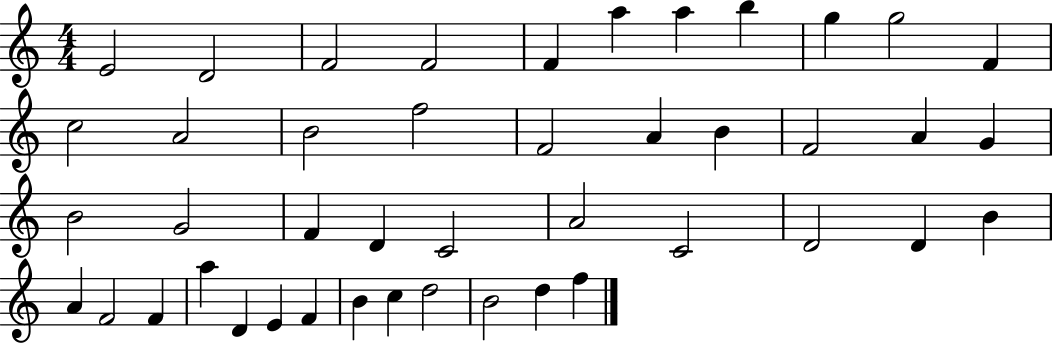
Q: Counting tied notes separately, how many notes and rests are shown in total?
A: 44